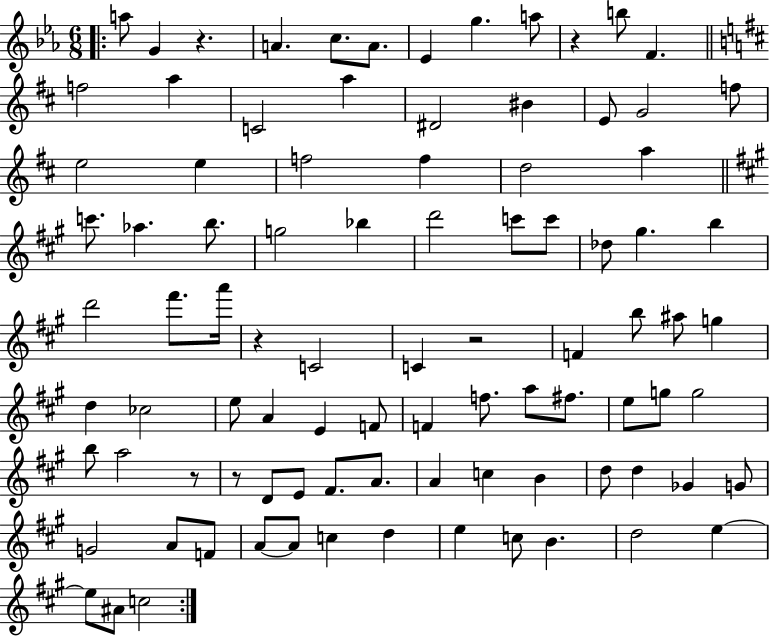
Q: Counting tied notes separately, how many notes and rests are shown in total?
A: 92